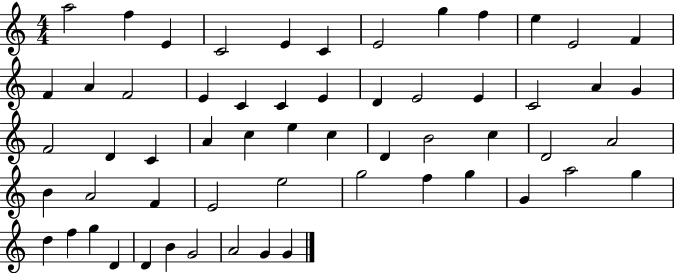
{
  \clef treble
  \numericTimeSignature
  \time 4/4
  \key c \major
  a''2 f''4 e'4 | c'2 e'4 c'4 | e'2 g''4 f''4 | e''4 e'2 f'4 | \break f'4 a'4 f'2 | e'4 c'4 c'4 e'4 | d'4 e'2 e'4 | c'2 a'4 g'4 | \break f'2 d'4 c'4 | a'4 c''4 e''4 c''4 | d'4 b'2 c''4 | d'2 a'2 | \break b'4 a'2 f'4 | e'2 e''2 | g''2 f''4 g''4 | g'4 a''2 g''4 | \break d''4 f''4 g''4 d'4 | d'4 b'4 g'2 | a'2 g'4 g'4 | \bar "|."
}